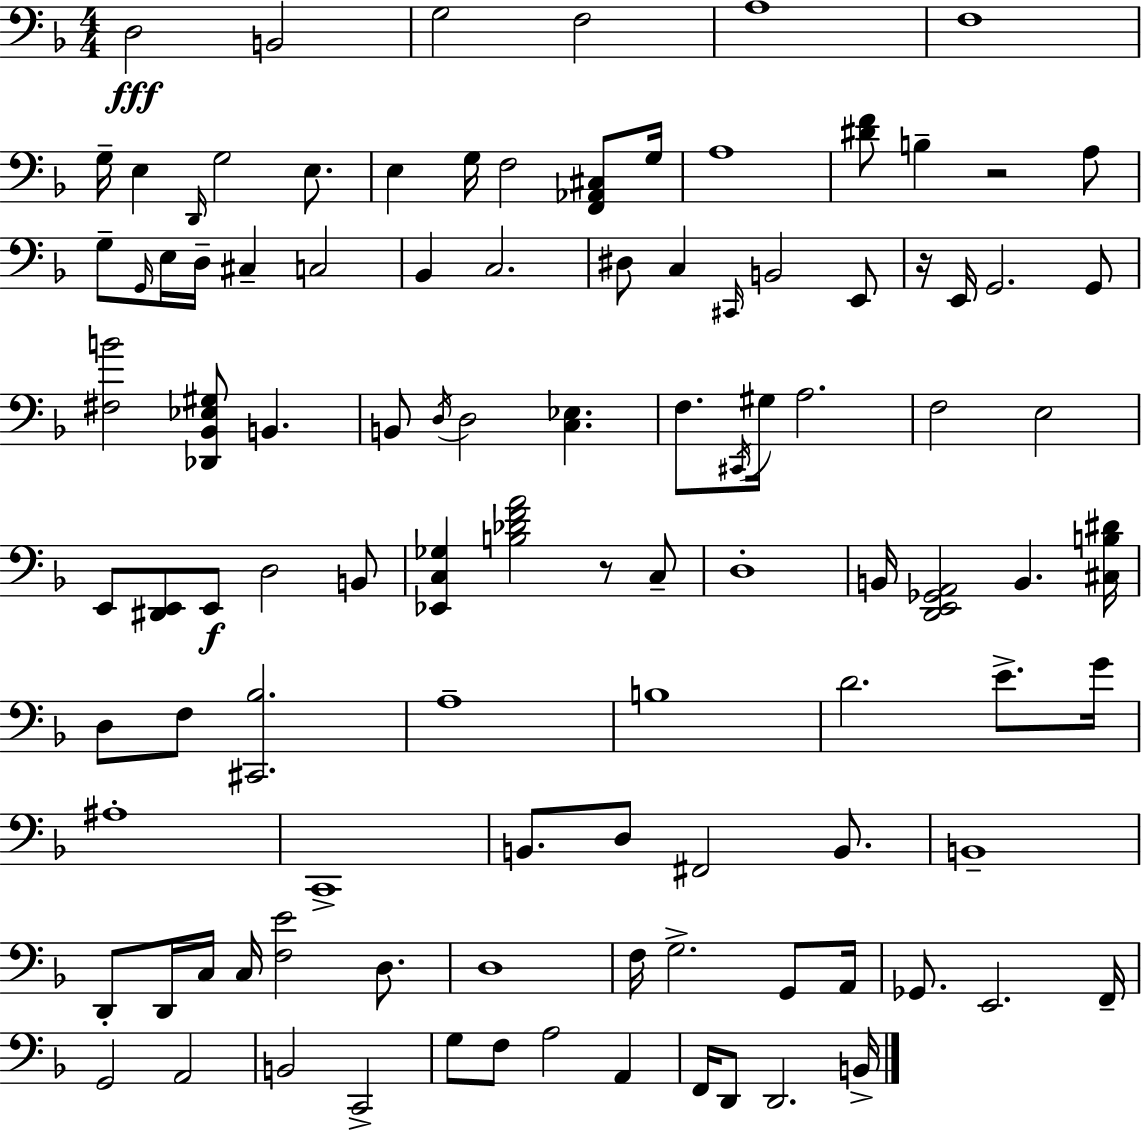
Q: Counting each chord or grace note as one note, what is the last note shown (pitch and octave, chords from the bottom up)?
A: B2